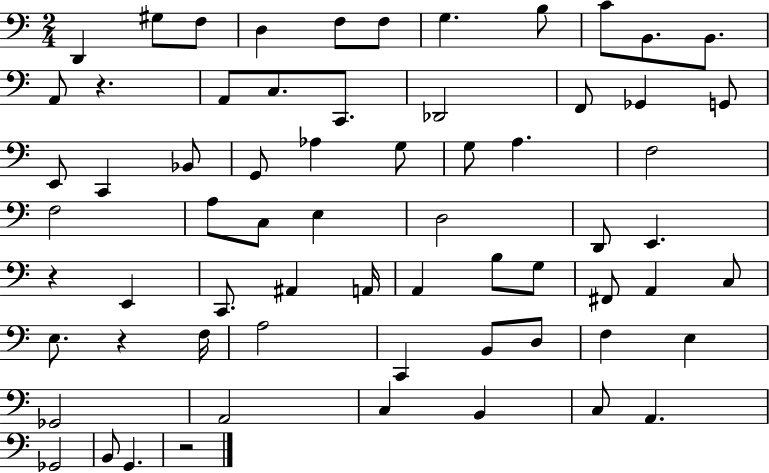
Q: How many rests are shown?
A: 4